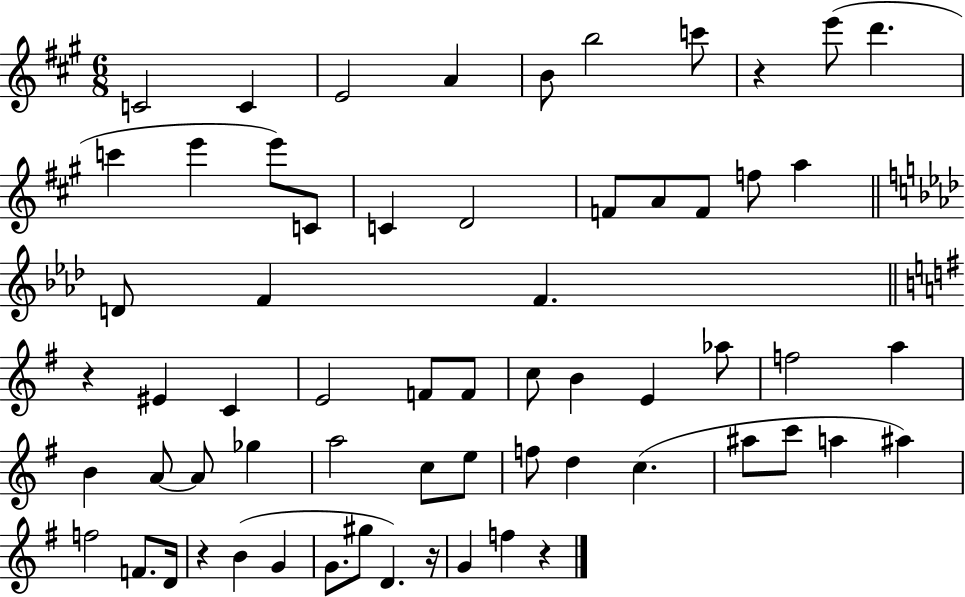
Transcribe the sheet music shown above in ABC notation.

X:1
T:
M:6/8
L:1/8
K:A
=C4 =C2 | E4 A2 | B b4 =c' | z2 (e' d'3 |
=c'2 e'2 e') =C | =C2 D4 | =F A =F =f a2 ||
K:Fm
=D F2 F3 ||
K:Em
z2 ^E2 C2 | E4 =F =F | c B2 E2 _a | =f4 a2 |
B2 A- A _g2 | a4 c e | =f d2 (c3 | ^a c' =a2 ^a2) |
=f4 =F3/2 D/2 | z2 (B2 G2 | G3/2 ^g D3) z/2 | G2 =f2 z2 |]